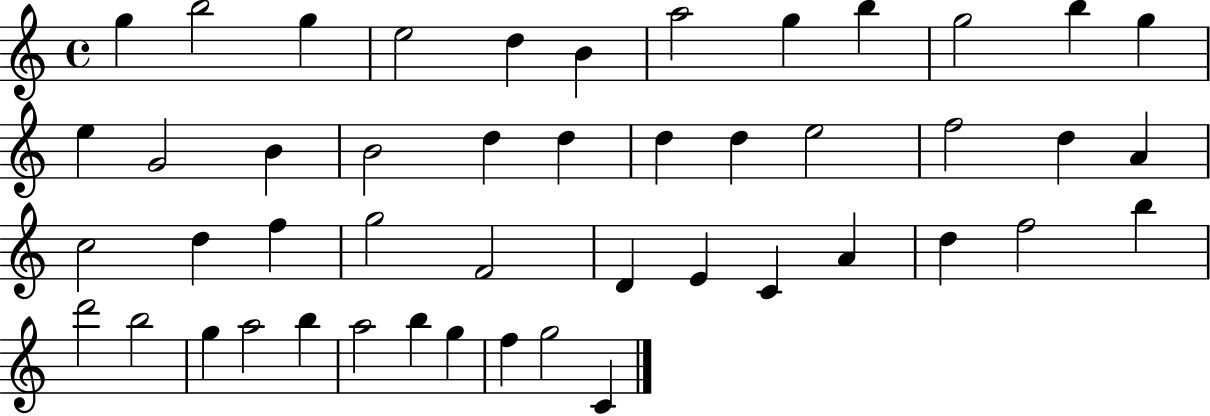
X:1
T:
M:C
L:1/8
K:C
g2 b4 g2 | e4 d2 B2 | a4 g2 b2 | g4 b2 g2 |
e2 G4 B2 | B4 d2 d2 | d2 d2 e4 | f4 d2 A2 |
c4 d2 f2 | g4 F4 | D2 E2 C2 A2 | d2 f4 b2 |
d'4 b4 | g2 a4 b2 | a4 b2 g2 | f2 g4 C2 |]